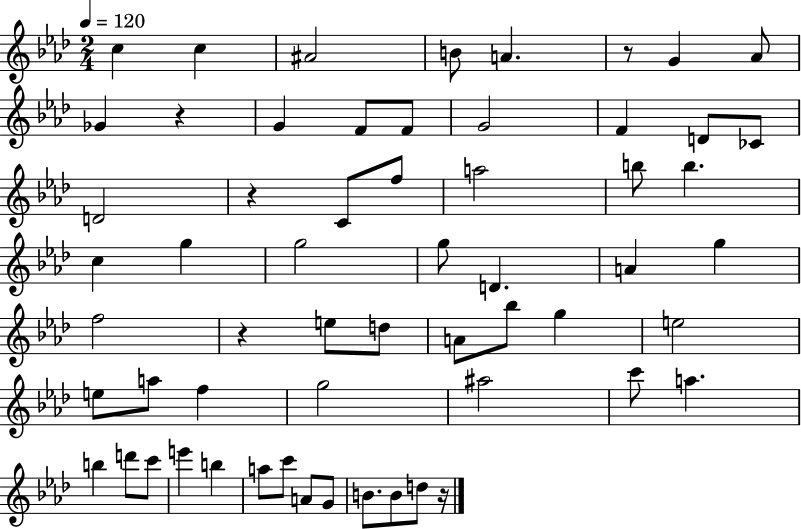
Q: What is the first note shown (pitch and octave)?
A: C5